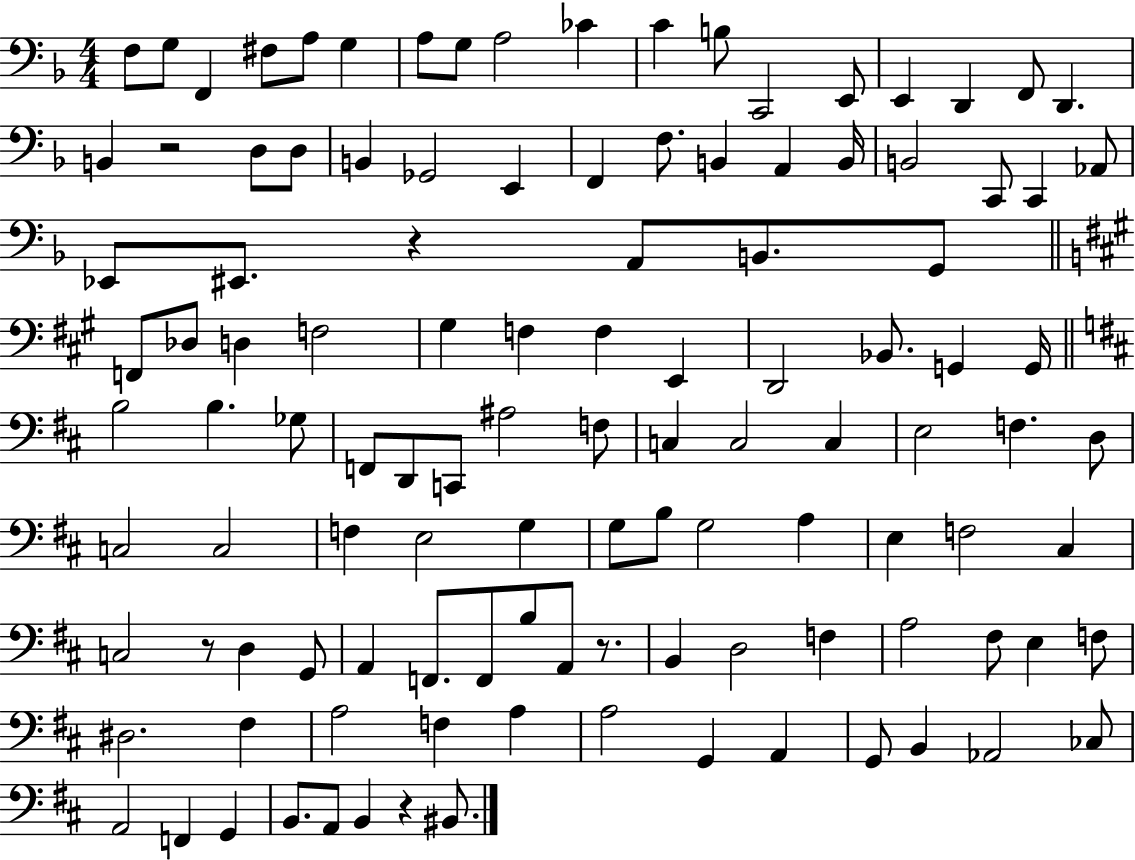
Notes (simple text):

F3/e G3/e F2/q F#3/e A3/e G3/q A3/e G3/e A3/h Cb4/q C4/q B3/e C2/h E2/e E2/q D2/q F2/e D2/q. B2/q R/h D3/e D3/e B2/q Gb2/h E2/q F2/q F3/e. B2/q A2/q B2/s B2/h C2/e C2/q Ab2/e Eb2/e E#2/e. R/q A2/e B2/e. G2/e F2/e Db3/e D3/q F3/h G#3/q F3/q F3/q E2/q D2/h Bb2/e. G2/q G2/s B3/h B3/q. Gb3/e F2/e D2/e C2/e A#3/h F3/e C3/q C3/h C3/q E3/h F3/q. D3/e C3/h C3/h F3/q E3/h G3/q G3/e B3/e G3/h A3/q E3/q F3/h C#3/q C3/h R/e D3/q G2/e A2/q F2/e. F2/e B3/e A2/e R/e. B2/q D3/h F3/q A3/h F#3/e E3/q F3/e D#3/h. F#3/q A3/h F3/q A3/q A3/h G2/q A2/q G2/e B2/q Ab2/h Cb3/e A2/h F2/q G2/q B2/e. A2/e B2/q R/q B#2/e.